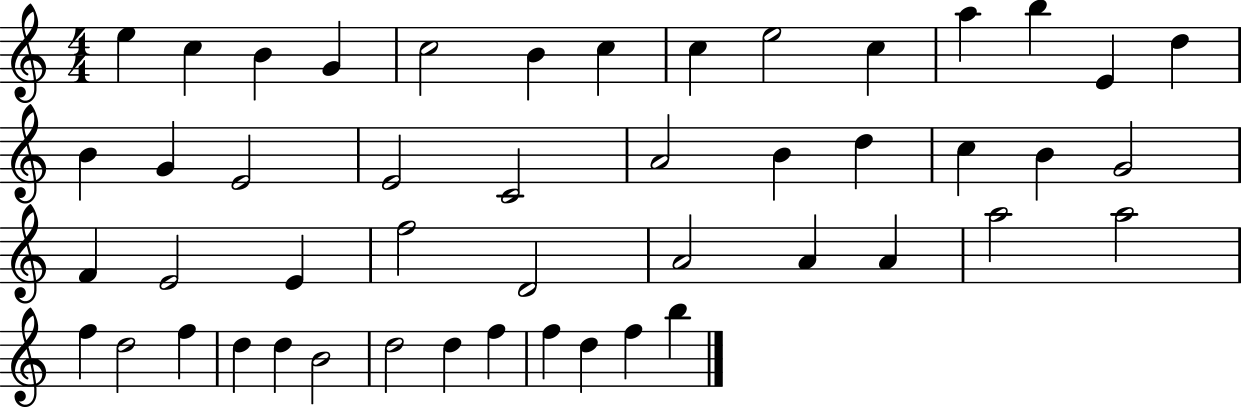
{
  \clef treble
  \numericTimeSignature
  \time 4/4
  \key c \major
  e''4 c''4 b'4 g'4 | c''2 b'4 c''4 | c''4 e''2 c''4 | a''4 b''4 e'4 d''4 | \break b'4 g'4 e'2 | e'2 c'2 | a'2 b'4 d''4 | c''4 b'4 g'2 | \break f'4 e'2 e'4 | f''2 d'2 | a'2 a'4 a'4 | a''2 a''2 | \break f''4 d''2 f''4 | d''4 d''4 b'2 | d''2 d''4 f''4 | f''4 d''4 f''4 b''4 | \break \bar "|."
}